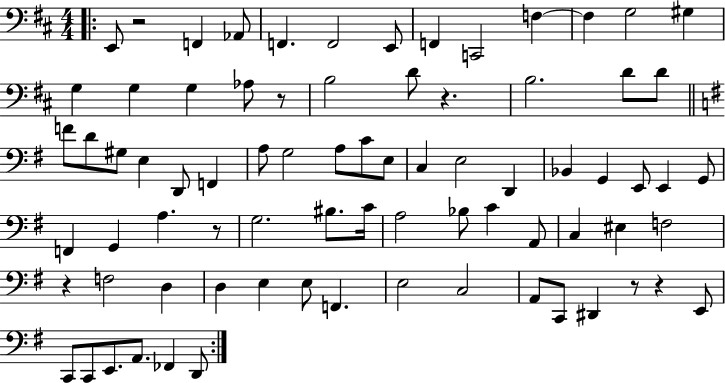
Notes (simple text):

E2/e R/h F2/q Ab2/e F2/q. F2/h E2/e F2/q C2/h F3/q F3/q G3/h G#3/q G3/q G3/q G3/q Ab3/e R/e B3/h D4/e R/q. B3/h. D4/e D4/e F4/e D4/e G#3/e E3/q D2/e F2/q A3/e G3/h A3/e C4/e E3/e C3/q E3/h D2/q Bb2/q G2/q E2/e E2/q G2/e F2/q G2/q A3/q. R/e G3/h. B#3/e. C4/s A3/h Bb3/e C4/q A2/e C3/q E#3/q F3/h R/q F3/h D3/q D3/q E3/q E3/e F2/q. E3/h C3/h A2/e C2/e D#2/q R/e R/q E2/e C2/e C2/e E2/e. A2/e. Fb2/q D2/e